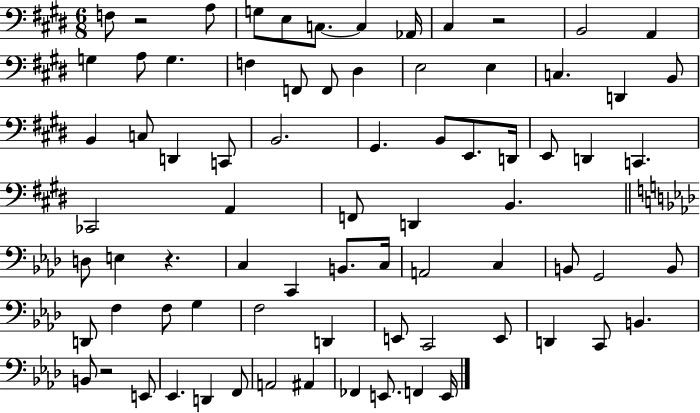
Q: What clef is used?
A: bass